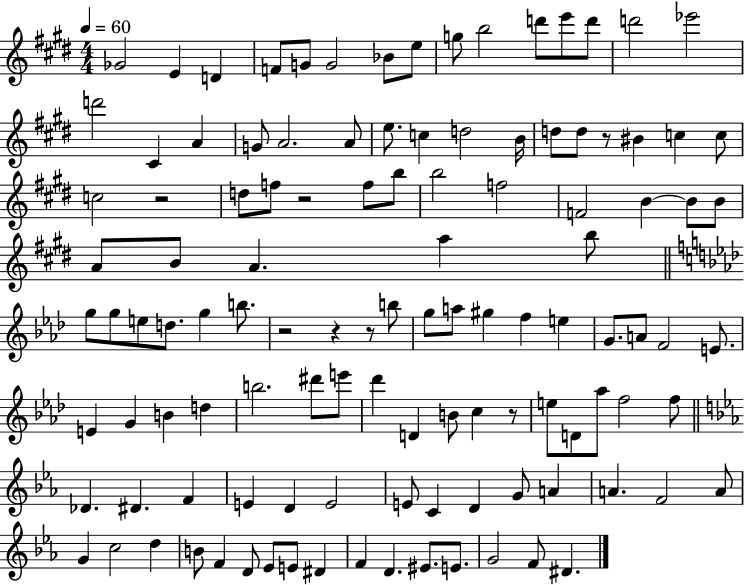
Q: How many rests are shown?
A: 7